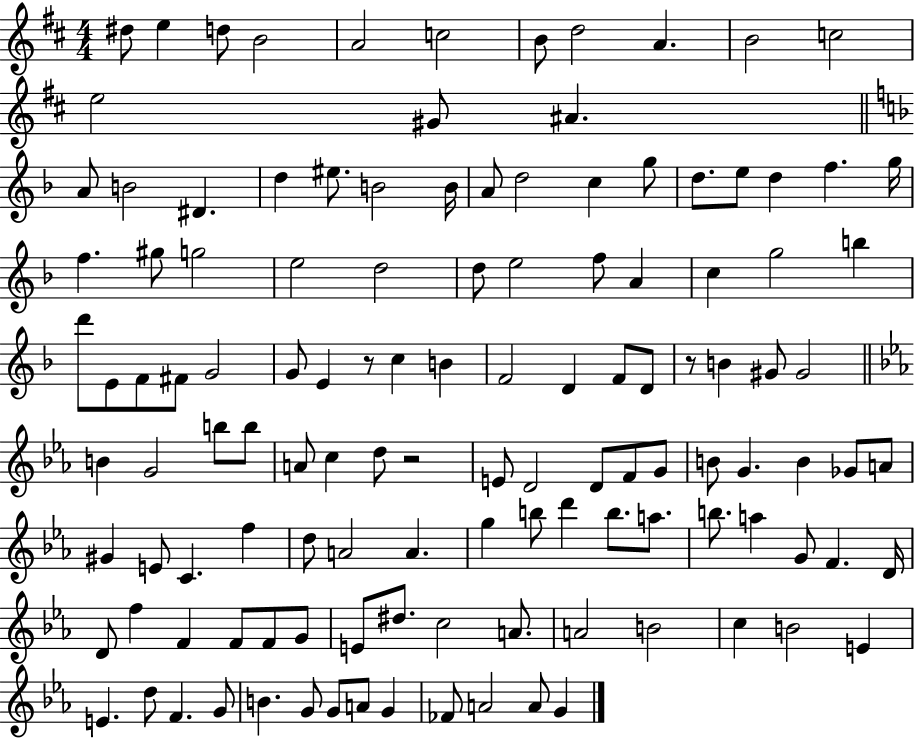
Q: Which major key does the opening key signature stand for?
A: D major